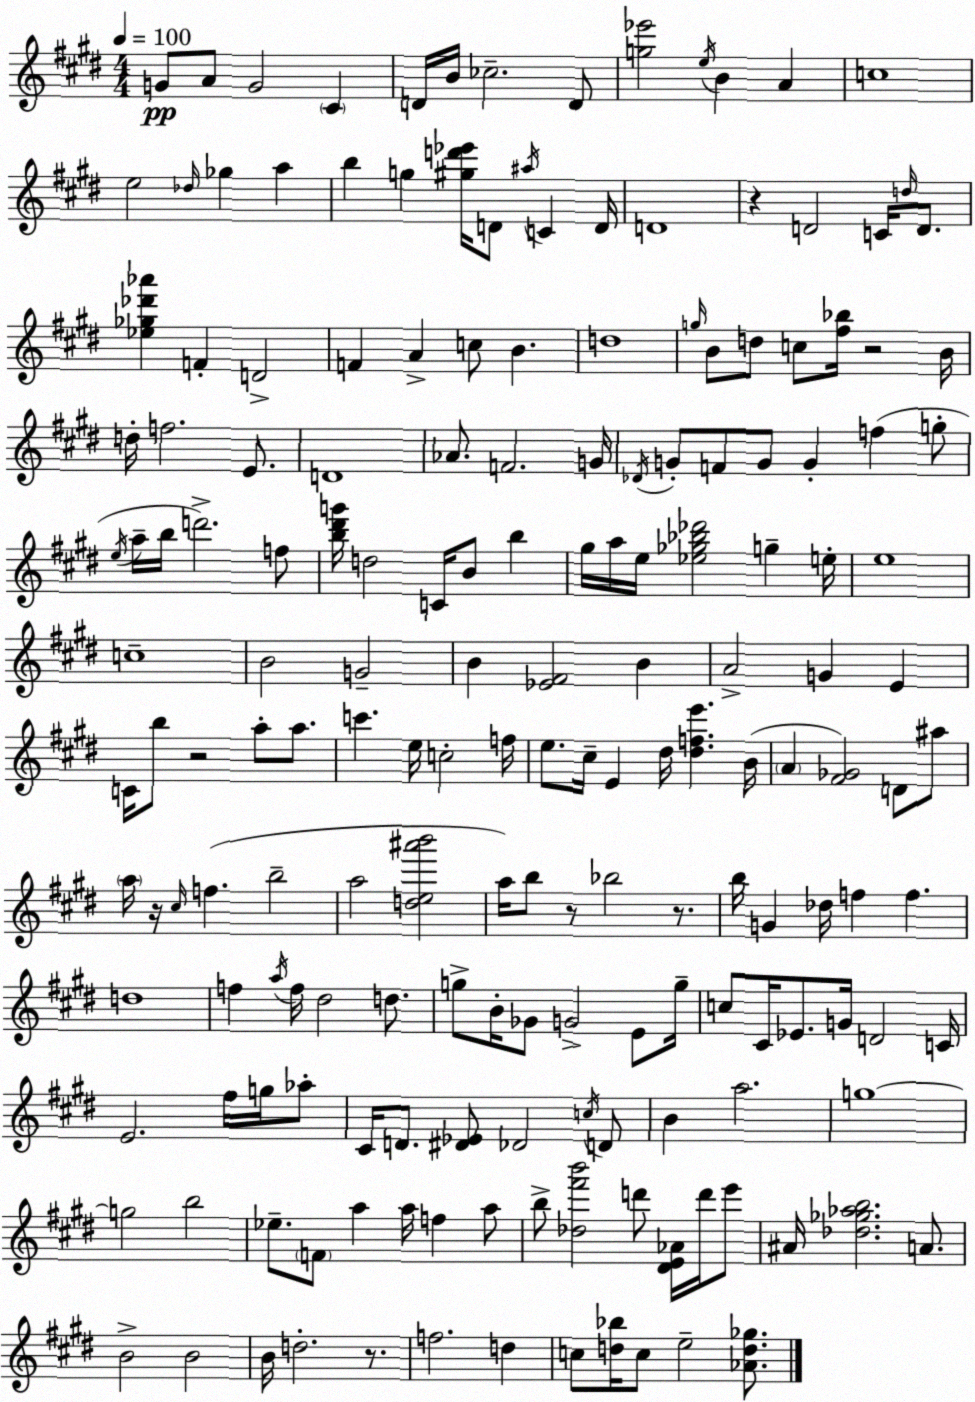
X:1
T:
M:4/4
L:1/8
Q:1/4=100
K:E
!pp!=G A =G4 C2 | =D/2 B/2 !tenuto!_c6 =D | [=g_e']4 {/=e/2} B2 A2 | =c8 |
e4 {_d/2} _g2 a2 | b2 =g2 [^g=d'_e']/2 =D {/^a/2} =C2 =D/2 | =D8 | z2 =D4 =C/2 {=d/2} =D3/2 |
[_e_g_d'_a']2 .=F2 !accent!=D4 | =F2 !accent!A2 =c B3 | =d8 | {=g/2} B =d =c [f_b]/2 z4 =B/2 |
.=d/2 =f6 E3/2 | =D8 | _A3/2 =F6 =G/2 | {/_D/2} .=G =F =G .=G2 (=f2 .=g |
{/e/2} !tenuto!a/2 b/2 !accent!=d'6) =f | [bd'=g']/2 =d4 =C/2 B b2 | g/2 a/2 e/2 [_e_g_b_d']4 !tenuto!=g2 .=e/2 | e8 |
!tenuto!=c8 | B4 !tenuto!=G4 | B2 [_EF]4 B2 | !accent!A4 =G2 E2 |
=C/2 b z4 .a a3/2 | =c'3 e/2 .=c4 =f/2 | e3/2 !tenuto!c/2 E2 d/2 [d=fe']3 (B/2 | A2 [F_G]4) =D ^a |
a/2 z/2 {c/2} (=f3 !tenuto!b4 | a4 [=de^a'b']4 | a/2) b z _b4 z3/2 | b/2 =G2 _d/2 =f2 =f3 |
=d8 | =f2 {/a/2} =f/2 d4 =d3/2 | !accent!=g .B/2 _G !accent!=G4 E !tenuto!=g/2 | =c ^C/2 _E3/2 =G/2 =D4 =C/2 |
E6 f/2 =g/2 ._a | C/2 =D3/2 [^D_E] _D4 {/=c/2} =D | B2 a6 | =g8- |
=g4 b4 | !tenuto!_e3/2 =F a2 a/2 =f2 a | !accent!b [_df'b']4 =d' [^DE_A]/2 =d'/2 e' | ^A/2 [_d_g_ab]6 =A3/2 |
!accent!B4 B4 | B/2 .=d6 z3/2 | =f6 =d2 | =c [=d_b]/2 =c !tenuto!e4 [_A=d_g]3/2 |]